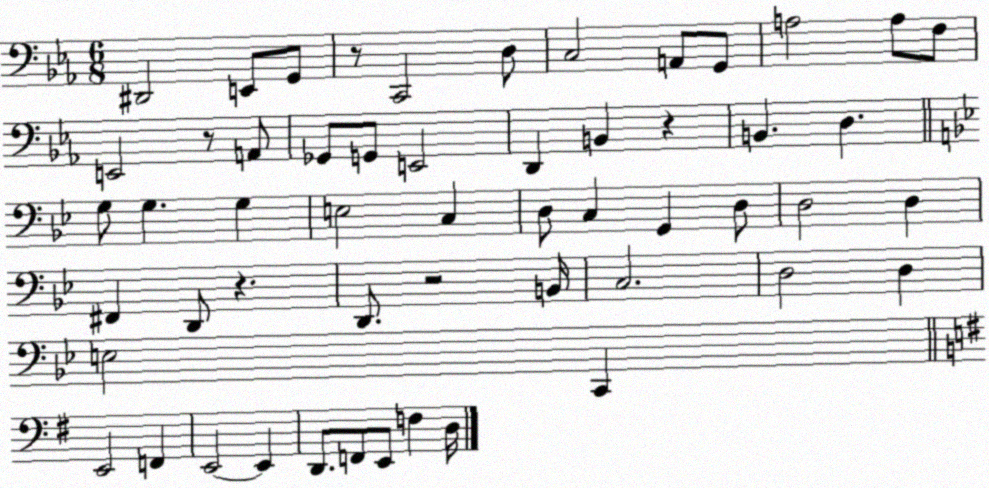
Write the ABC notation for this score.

X:1
T:
M:6/8
L:1/8
K:Eb clef=bass
^D,,4 =E,, G,, | z C,,4 D, | C,4 =A,, G,, | =A,4 =A, F, |
=E,,4 z =A,, | _G,, =G,, =E,,4 | D,,2 =B,,2 z2 | =B,,3 D,3 ||
K:Bb clef=bass
G, G,3 G,2 | =E,4 C,2 | D, C,2 G,,2 D, | D,4 D,2 |
^F,,2 D,, z3 | D,,3/2 z4 =B,,/2 | C,6 | D,4 D,2 |
=E,4 C,,2 ||
K:Em clef=bass
E,,4 =F,,2 | E,,4- E,,2 | D,,3/2 =F,, E,, =F,2 D,/2 |]